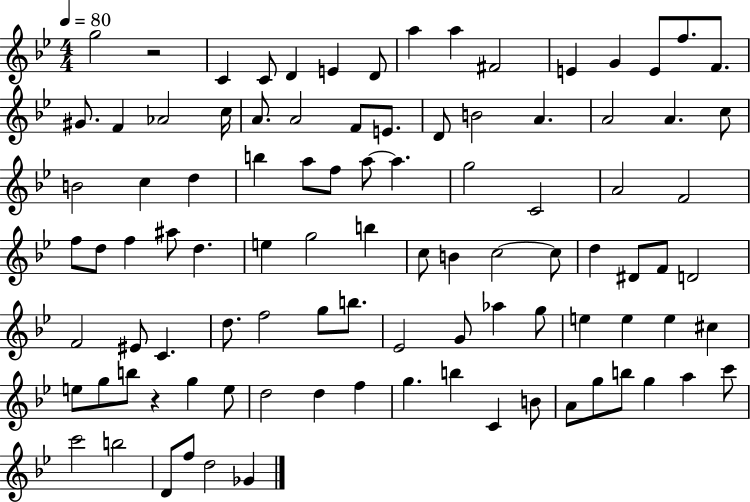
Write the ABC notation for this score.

X:1
T:
M:4/4
L:1/8
Q:1/4=80
K:Bb
g4 z4 | C2 C D2 =E2 D | a2 a2 ^F4 | =E2 G2 =E f3/2 F3/2 |
^G3/2 F2 _A4 c/2 | A3/2 A4 F =E3/2 | D =B4 A3 | A4 A3 c |
=B4 c2 d2 | =b2 a f a- a3 | g4 C4 | A4 F4 |
f d f2 ^a d3 | =e2 g4 =b2 | c =B2 c4- c | d2 ^D F =D4 |
F4 ^E C3 | d3/2 f4 g =b3/2 | E4 G _a2 g | =e2 =e2 =e2 ^c2 |
=e g =b z2 g2 =e | d4 d2 f2 | g3 =b2 C2 =B | A g =b g2 a2 c' |
c'4 =b4 | D f d4 _G2 |]